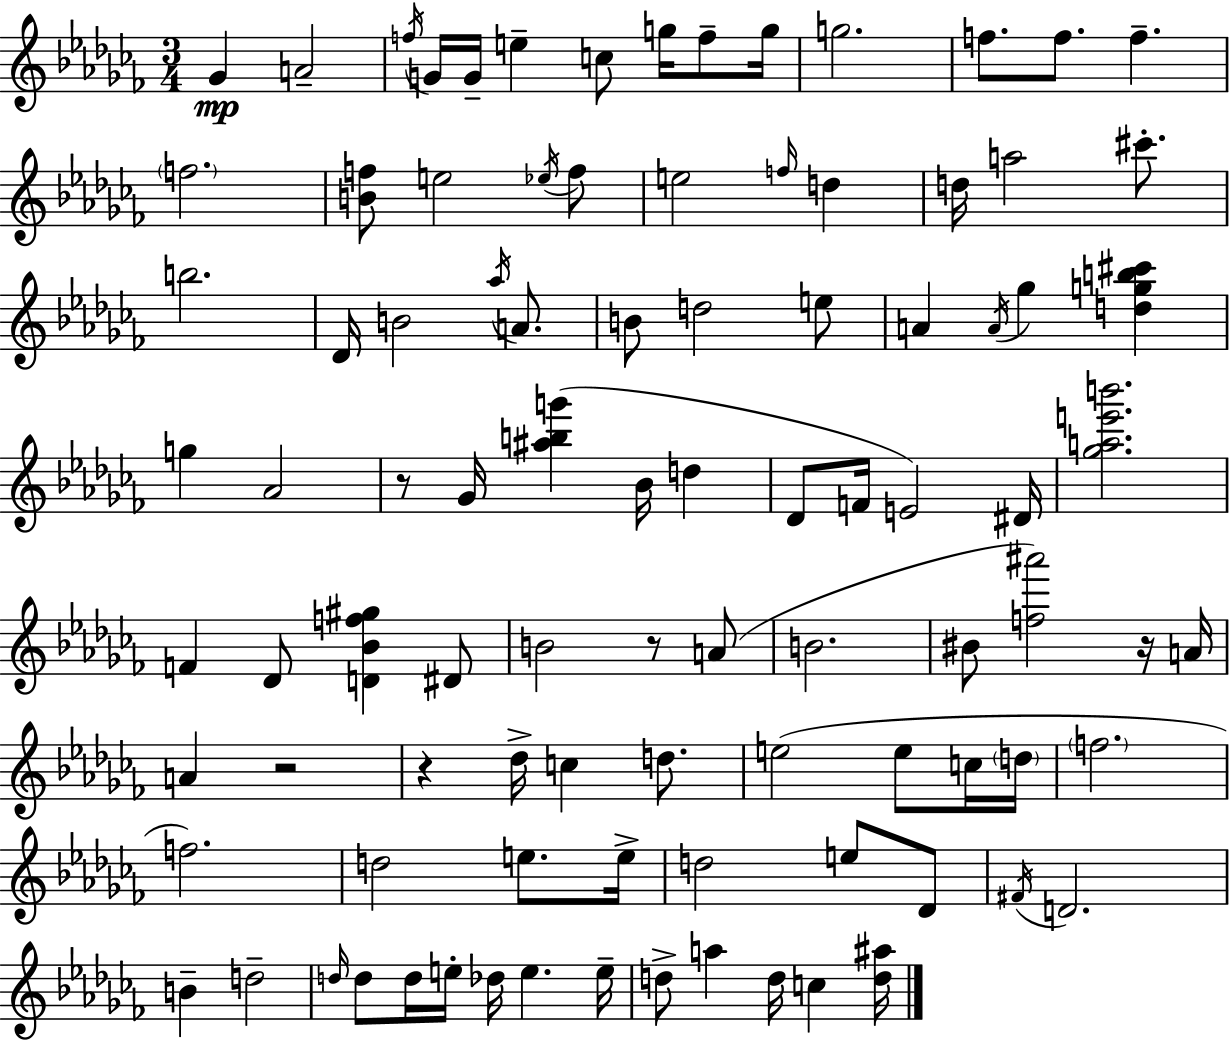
Gb4/q A4/h {F5/s} G4/s G4/s E5/q C5/e G5/s F5/e G5/s G5/h. F5/e. F5/e. F5/q. F5/h. [B4,F5]/e E5/h {Eb5/s} F5/e E5/h {F5/s} D5/q D5/s A5/h C#6/e. B5/h. Db4/s B4/h {Ab5/s} A4/e. B4/e D5/h E5/e A4/q {A4/s} Gb5/q [D5,G5,B5,C#6]/q G5/q Ab4/h R/e Gb4/s [A#5,B5,G6]/q Bb4/s D5/q Db4/e F4/s E4/h D#4/s [Gb5,A5,E6,B6]/h. F4/q Db4/e [D4,Bb4,F5,G#5]/q D#4/e B4/h R/e A4/e B4/h. B#4/e [F5,A#6]/h R/s A4/s A4/q R/h R/q Db5/s C5/q D5/e. E5/h E5/e C5/s D5/s F5/h. F5/h. D5/h E5/e. E5/s D5/h E5/e Db4/e {F#4/s} D4/h. B4/q D5/h {D5/s} D5/e D5/s E5/s Db5/s E5/q. E5/s D5/e A5/q D5/s C5/q [D5,A#5]/s